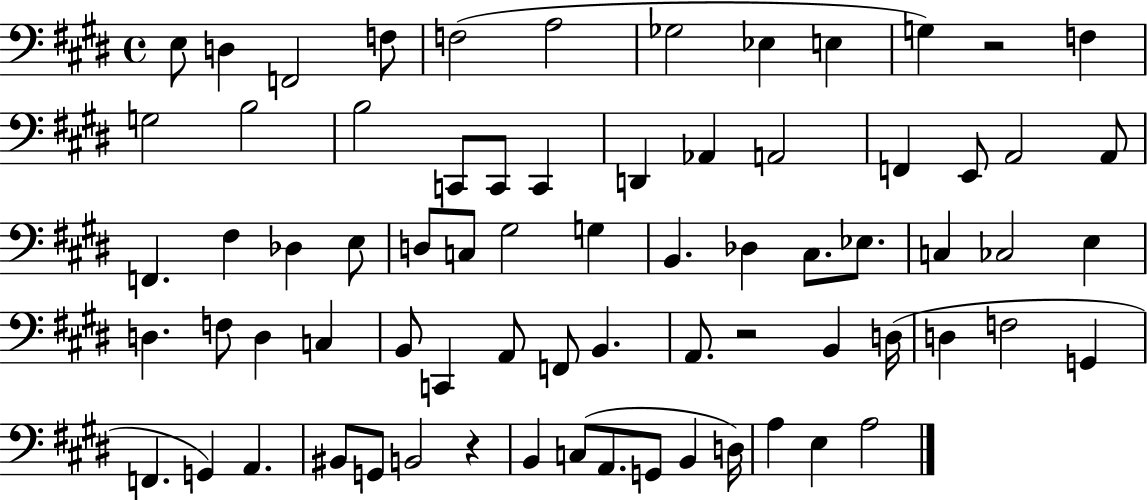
{
  \clef bass
  \time 4/4
  \defaultTimeSignature
  \key e \major
  e8 d4 f,2 f8 | f2( a2 | ges2 ees4 e4 | g4) r2 f4 | \break g2 b2 | b2 c,8 c,8 c,4 | d,4 aes,4 a,2 | f,4 e,8 a,2 a,8 | \break f,4. fis4 des4 e8 | d8 c8 gis2 g4 | b,4. des4 cis8. ees8. | c4 ces2 e4 | \break d4. f8 d4 c4 | b,8 c,4 a,8 f,8 b,4. | a,8. r2 b,4 d16( | d4 f2 g,4 | \break f,4. g,4) a,4. | bis,8 g,8 b,2 r4 | b,4 c8( a,8. g,8 b,4 d16) | a4 e4 a2 | \break \bar "|."
}